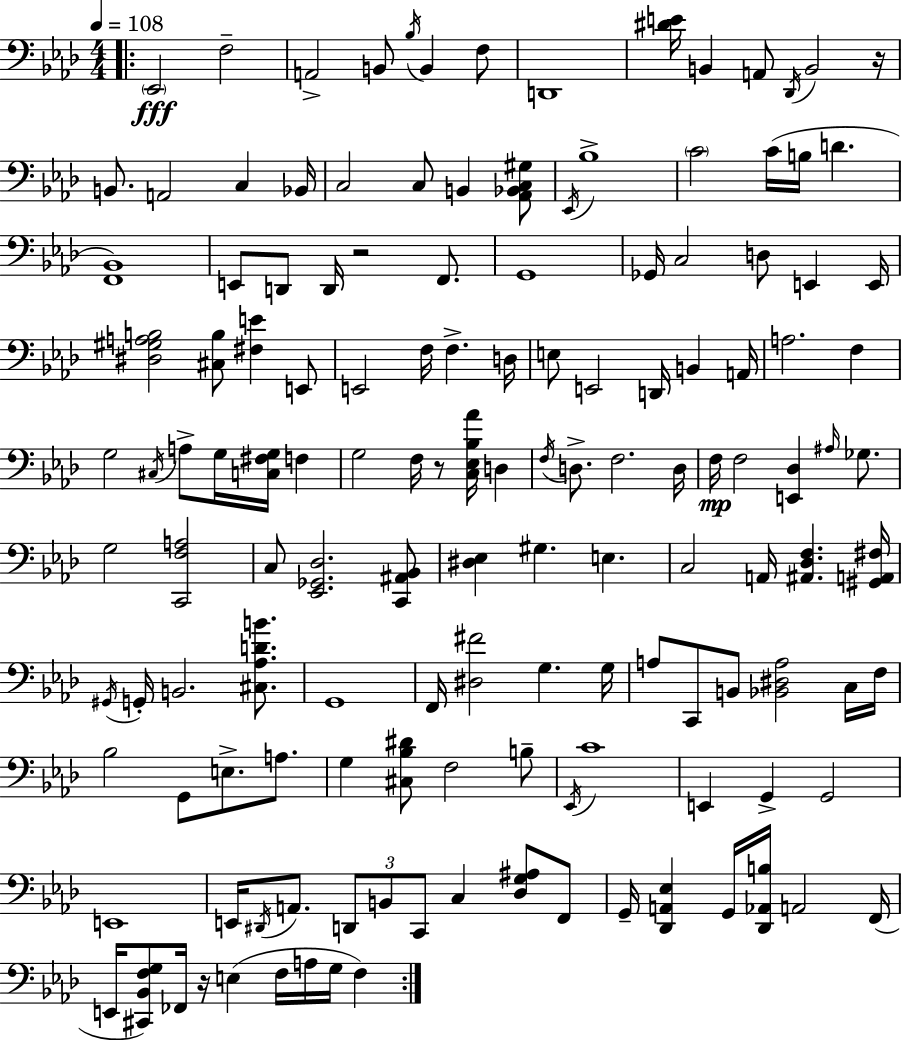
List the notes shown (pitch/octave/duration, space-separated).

Eb2/h F3/h A2/h B2/e {Bb3/s} B2/q F3/e D2/w [D#4,E4]/s B2/q A2/e {Db2/s} B2/h R/s B2/e. A2/h C3/q Bb2/s C3/h C3/e B2/q [Ab2,Bb2,C3,G#3]/e {Eb2/s} Bb3/w C4/h C4/s B3/s D4/q. [F2,Bb2]/w E2/e D2/e D2/s R/h F2/e. G2/w Gb2/s C3/h D3/e E2/q E2/s [D#3,G#3,A3,B3]/h [C#3,B3]/e [F#3,E4]/q E2/e E2/h F3/s F3/q. D3/s E3/e E2/h D2/s B2/q A2/s A3/h. F3/q G3/h {C#3/s} A3/e G3/s [C3,F#3,G3]/s F3/q G3/h F3/s R/e [C3,Eb3,Bb3,Ab4]/s D3/q {F3/s} D3/e. F3/h. D3/s F3/s F3/h [E2,Db3]/q {A#3/s} Gb3/e. G3/h [C2,F3,A3]/h C3/e [Eb2,Gb2,Db3]/h. [C2,A#2,Bb2]/e [D#3,Eb3]/q G#3/q. E3/q. C3/h A2/s [A#2,Db3,F3]/q. [G#2,A2,F#3]/s {G#2/s} G2/s B2/h. [C#3,Ab3,D4,B4]/e. G2/w F2/s [D#3,F#4]/h G3/q. G3/s A3/e C2/e B2/e [Bb2,D#3,A3]/h C3/s F3/s Bb3/h G2/e E3/e. A3/e. G3/q [C#3,Bb3,D#4]/e F3/h B3/e {Eb2/s} C4/w E2/q G2/q G2/h E2/w E2/s {D#2/s} A2/e. 3(D2/e B2/e C2/e) C3/q [Db3,G3,A#3]/e F2/e G2/s [Db2,A2,Eb3]/q G2/s [Db2,Ab2,B3]/s A2/h F2/s E2/s [C#2,Bb2,F3,G3]/e Fb2/s R/s E3/q F3/s A3/s G3/s F3/q